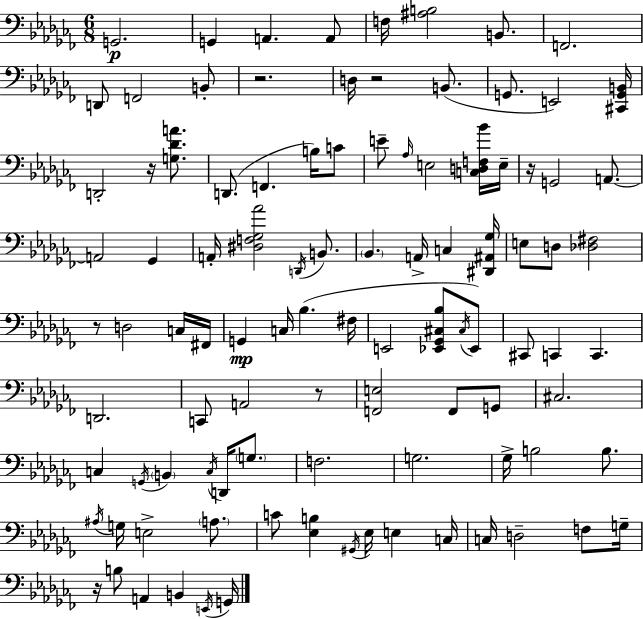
X:1
T:
M:6/8
L:1/8
K:Abm clef=bass
!p!=G,,6 | =G,,2 =A,,3 =A,, | =F,/2 [^A,=B,]4 =B,,3/2 | =F,,6 |
=D,, =F,,4 .=B,, | z6 | =D,/2 z4 (=B,,3/2 | =G,,3/2 =E,,4) [^C,,=G,,=B,,]/2 |
.=D,,4 z/2 [=G,_D=A]3/2 | (=D,,3/2 =F,,3 =B,/2) =C | !tenuto!=E {A,/2} =E,4 [=C,=D,=F,B]/2 !tenuto!=E,/2 | z/2 =G,,4 =A,,3/2- |
=A,,4 G,,2 | .=A,,/2 [^D,=F,G,_A]4 {/=D,,/2} =B,,3/2 | B,,3 !accent!=A,,/2 =C,2 [^D,,^A,,G,]/2 | =E, =D, [_D,^F,]4 |
z =D,4 =C,/2 ^F,,/2 | !mp!=G,,2 =C,/2 (B,3 ^F,/2 | =E,,4 [_E,,G,,^C,B,] {/^C,/2} _E,,) | ^C,, =C,,2 =C,,3 |
=D,,6 | =C,, =A,,4 z | [=F,,=E,]4 =F,, =G,, | ^C,6 |
=C,2 {/=G,,/2} =B,,2 {/=C,/2} =D,,/2 =G,3/2 | =F,6 | =G,6 | !accent!G,/2 =B,4 =B,3/2 |
{/^A,/2} =G,/2 !accent!=E,4 =A,3/2 | =C [E,=B,]2 {/^G,,/2} E,/2 =E,2 =C,/2 | =C,/2 !tenuto!=D,4 =F, !tenuto!=G,/2 | z/2 =B, =A,,2 =B,,2 {/=E,,/2} =G,,/2 |]